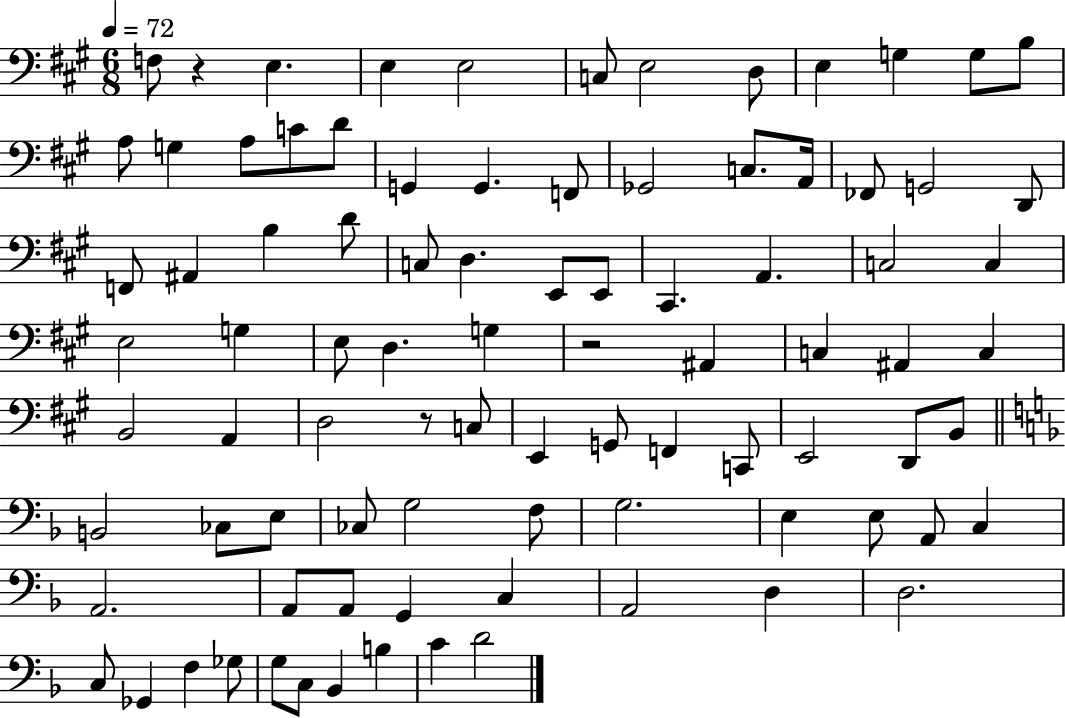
X:1
T:
M:6/8
L:1/8
Q:1/4=72
K:A clef=bass
=F, z2 E,3 | E,2 E,4 | =C, E,4 D, | E,2 =G,2 =G, B, |
A, =G,2 A, =C D | =G,,2 =G,,3 =F,, | _G,,4 =C,3/2 A,,/2 | _F,, =G,,4 D,, |
=F,, ^A,,2 B,2 D | =C, D,3 E,, E,, | C,,3 A,,3 | =C,4 =C,2 |
E,4 =G,2 | E, D,3 =G,2 | z4 ^A,,2 | =C,2 ^A,,2 =C,2 |
B,,4 A,,2 | D,4 z =C, | E,,2 =G,, =F,,2 =C,, | E,,4 D,, B,, ||
K:F clef=bass
=B,,4 _C, E, | _C, G,4 F, | G,6 | E,2 E, A,, C,2 |
A,,6 | A,, A,, G,,2 C,2 | A,,4 D,2 | D,6 |
C, _G,,2 F,2 _G, | G, C, B,,2 =B,2 | C2 D4 |]